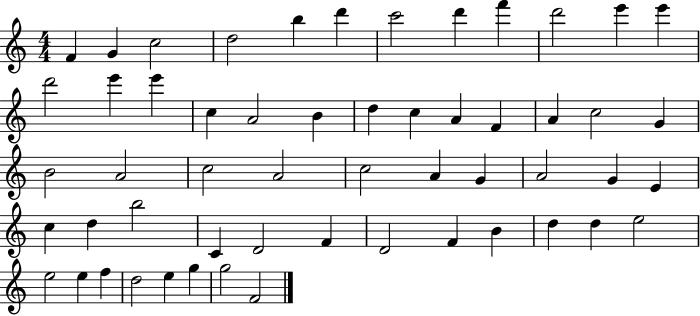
{
  \clef treble
  \numericTimeSignature
  \time 4/4
  \key c \major
  f'4 g'4 c''2 | d''2 b''4 d'''4 | c'''2 d'''4 f'''4 | d'''2 e'''4 e'''4 | \break d'''2 e'''4 e'''4 | c''4 a'2 b'4 | d''4 c''4 a'4 f'4 | a'4 c''2 g'4 | \break b'2 a'2 | c''2 a'2 | c''2 a'4 g'4 | a'2 g'4 e'4 | \break c''4 d''4 b''2 | c'4 d'2 f'4 | d'2 f'4 b'4 | d''4 d''4 e''2 | \break e''2 e''4 f''4 | d''2 e''4 g''4 | g''2 f'2 | \bar "|."
}